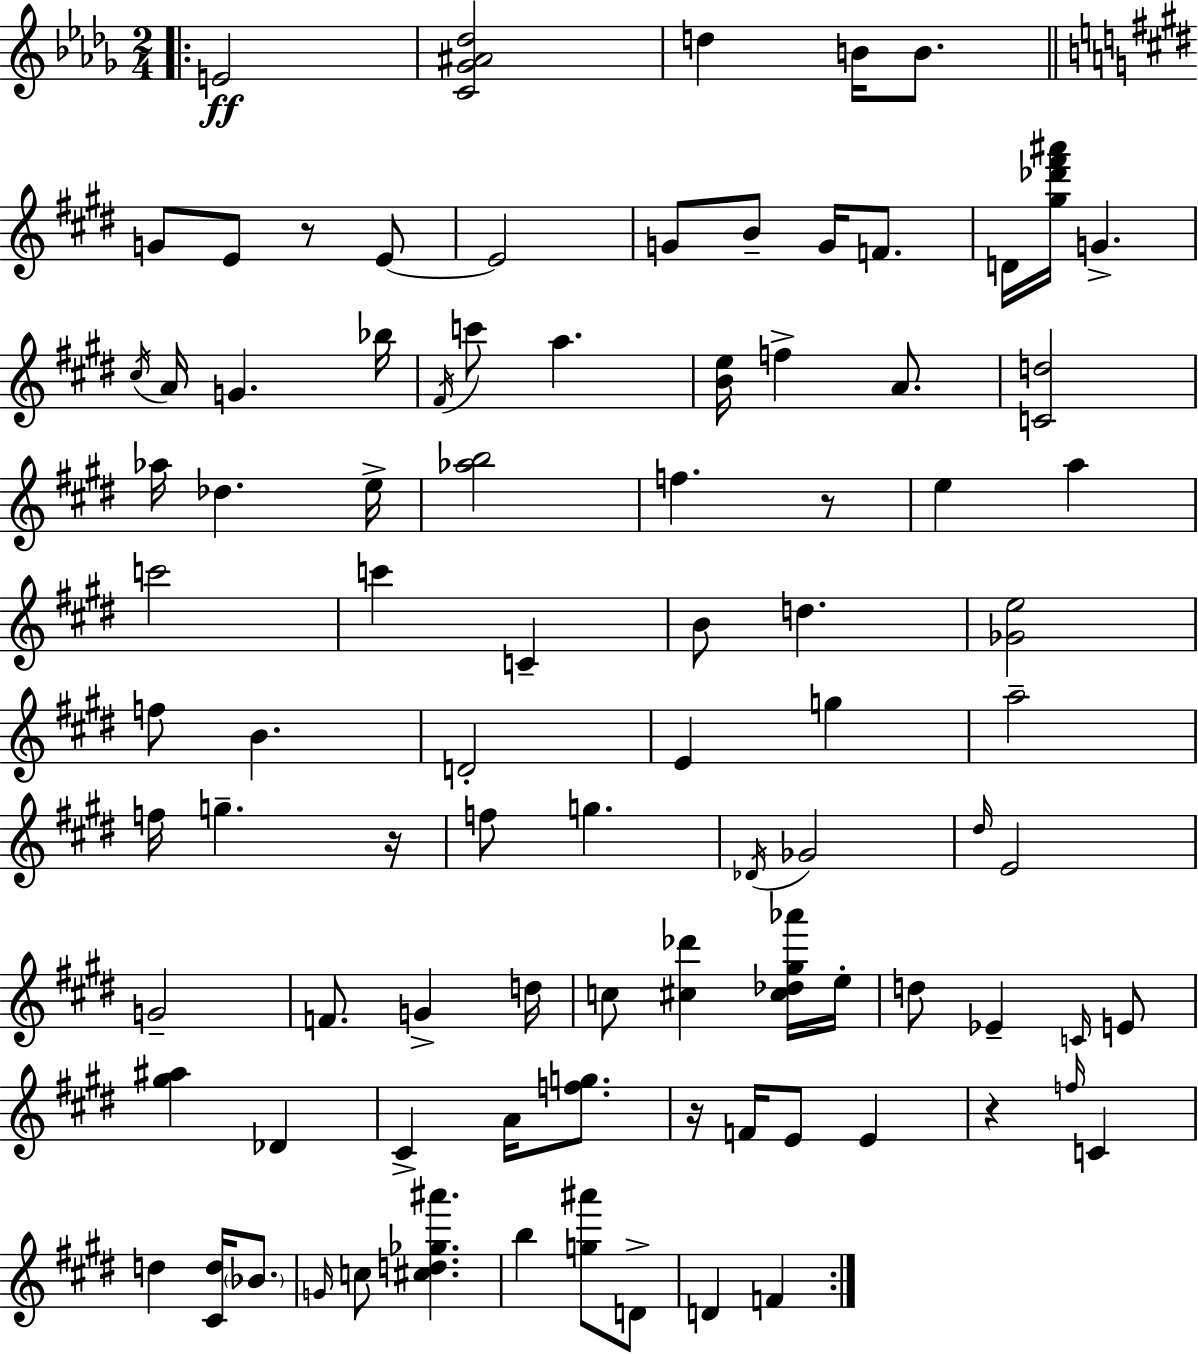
E4/h [C4,Gb4,A#4,Db5]/h D5/q B4/s B4/e. G4/e E4/e R/e E4/e E4/h G4/e B4/e G4/s F4/e. D4/s [G#5,Db6,F#6,A#6]/s G4/q. {C#5/s} A4/s G4/q. Bb5/s {F#4/s} C6/e A5/q. [B4,E5]/s F5/q A4/e. [C4,D5]/h Ab5/s Db5/q. E5/s [Ab5,B5]/h F5/q. R/e E5/q A5/q C6/h C6/q C4/q B4/e D5/q. [Gb4,E5]/h F5/e B4/q. D4/h E4/q G5/q A5/h F5/s G5/q. R/s F5/e G5/q. {Db4/s} Gb4/h {D#5/s} E4/h G4/h F4/e. G4/q D5/s C5/e [C#5,Db6]/q [C#5,Db5,G#5,Ab6]/s E5/s D5/e Eb4/q {C4/s} E4/e [G#5,A#5]/q Db4/q C#4/q A4/s [F5,G5]/e. R/s F4/s E4/e E4/q R/q {F5/s} C4/q D5/q [C#4,D5]/s Bb4/e. {G4/s} C5/e [C#5,D5,Gb5,A#6]/q. B5/q [G5,A#6]/e D4/e D4/q F4/q